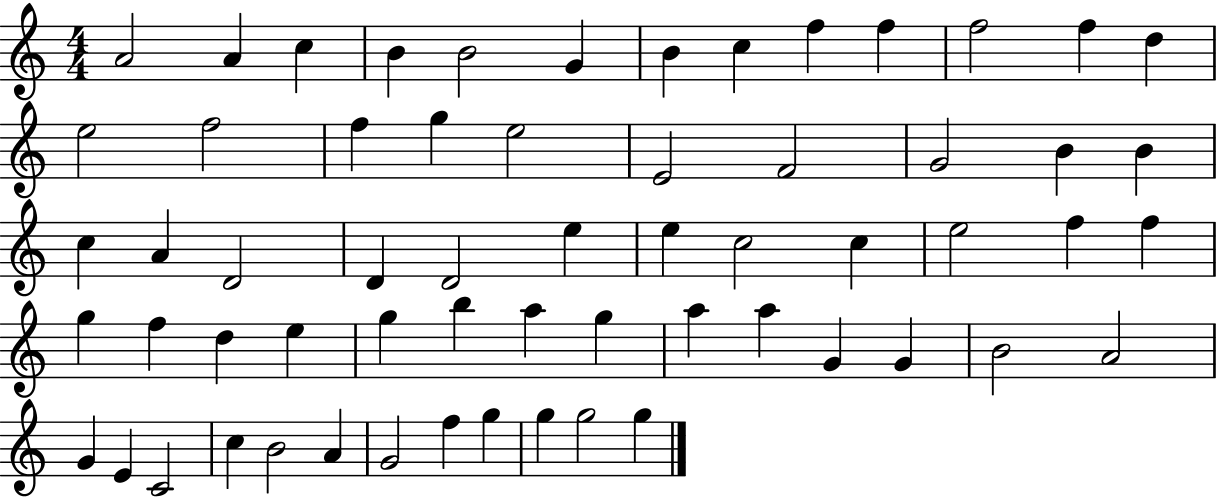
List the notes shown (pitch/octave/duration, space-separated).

A4/h A4/q C5/q B4/q B4/h G4/q B4/q C5/q F5/q F5/q F5/h F5/q D5/q E5/h F5/h F5/q G5/q E5/h E4/h F4/h G4/h B4/q B4/q C5/q A4/q D4/h D4/q D4/h E5/q E5/q C5/h C5/q E5/h F5/q F5/q G5/q F5/q D5/q E5/q G5/q B5/q A5/q G5/q A5/q A5/q G4/q G4/q B4/h A4/h G4/q E4/q C4/h C5/q B4/h A4/q G4/h F5/q G5/q G5/q G5/h G5/q